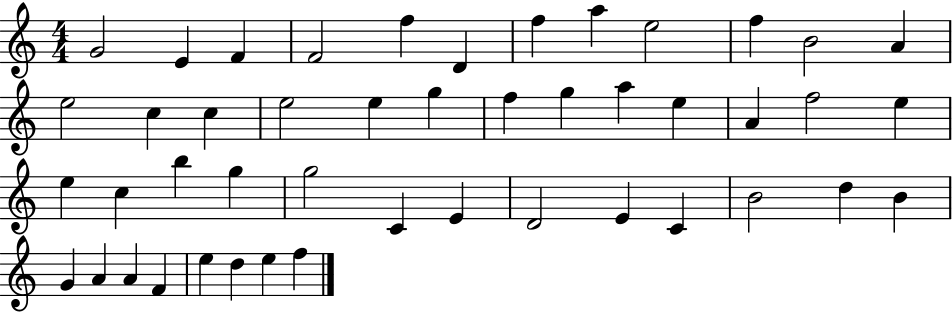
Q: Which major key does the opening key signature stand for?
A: C major